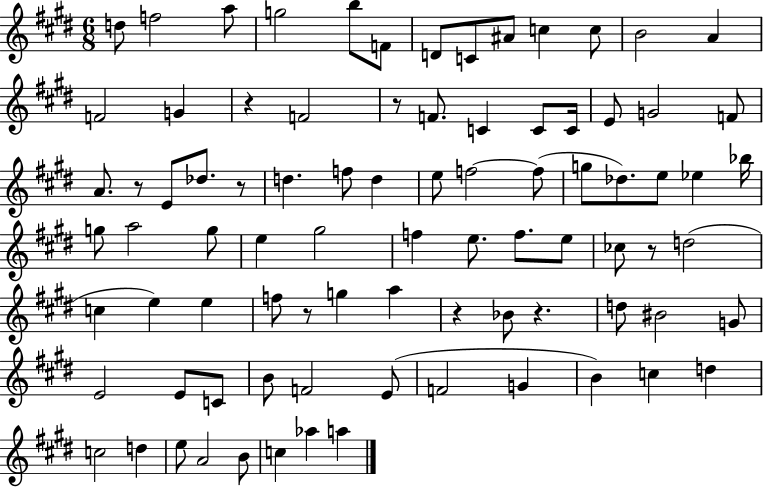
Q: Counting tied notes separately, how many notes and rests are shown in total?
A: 85